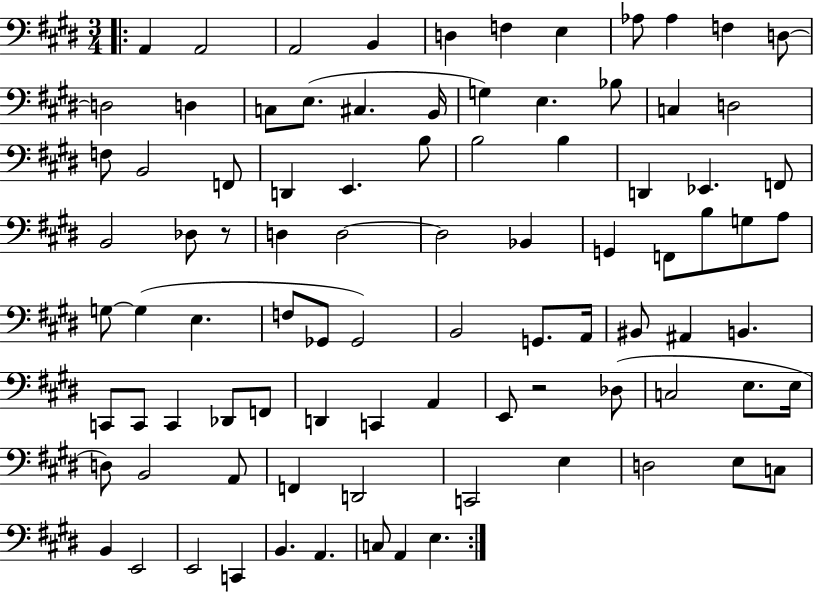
A2/q A2/h A2/h B2/q D3/q F3/q E3/q Ab3/e Ab3/q F3/q D3/e D3/h D3/q C3/e E3/e. C#3/q. B2/s G3/q E3/q. Bb3/e C3/q D3/h F3/e B2/h F2/e D2/q E2/q. B3/e B3/h B3/q D2/q Eb2/q. F2/e B2/h Db3/e R/e D3/q D3/h D3/h Bb2/q G2/q F2/e B3/e G3/e A3/e G3/e G3/q E3/q. F3/e Gb2/e Gb2/h B2/h G2/e. A2/s B#2/e A#2/q B2/q. C2/e C2/e C2/q Db2/e F2/e D2/q C2/q A2/q E2/e R/h Db3/e C3/h E3/e. E3/s D3/e B2/h A2/e F2/q D2/h C2/h E3/q D3/h E3/e C3/e B2/q E2/h E2/h C2/q B2/q. A2/q. C3/e A2/q E3/q.